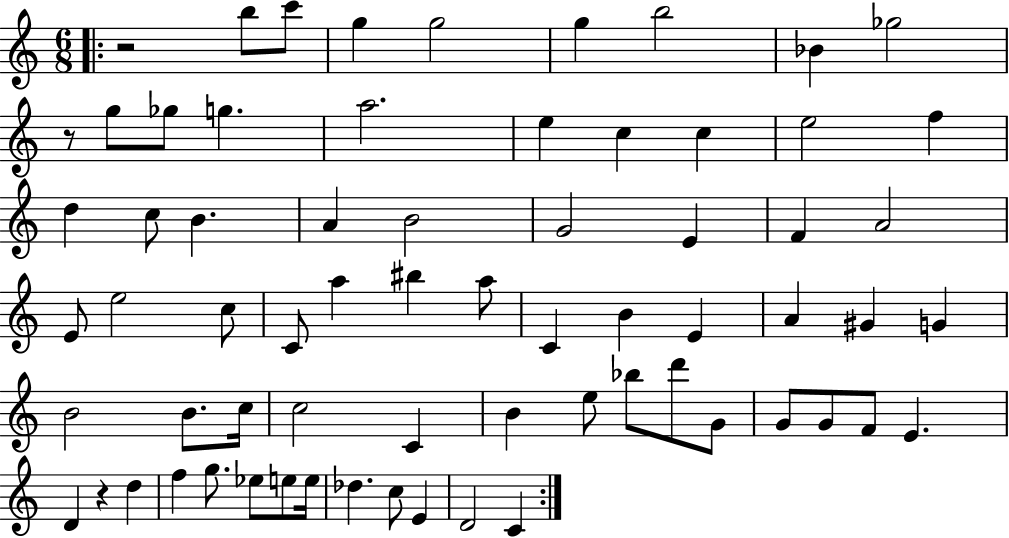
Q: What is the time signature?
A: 6/8